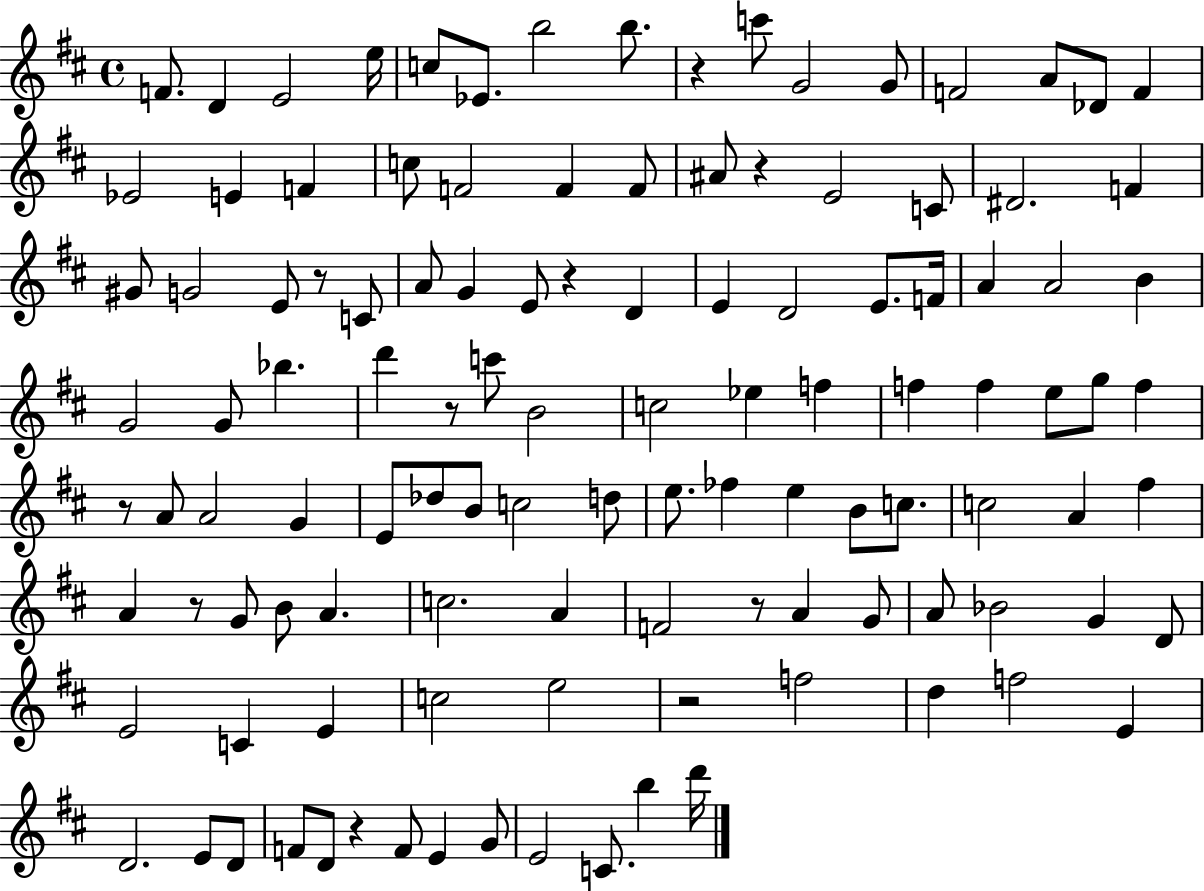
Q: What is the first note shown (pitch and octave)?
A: F4